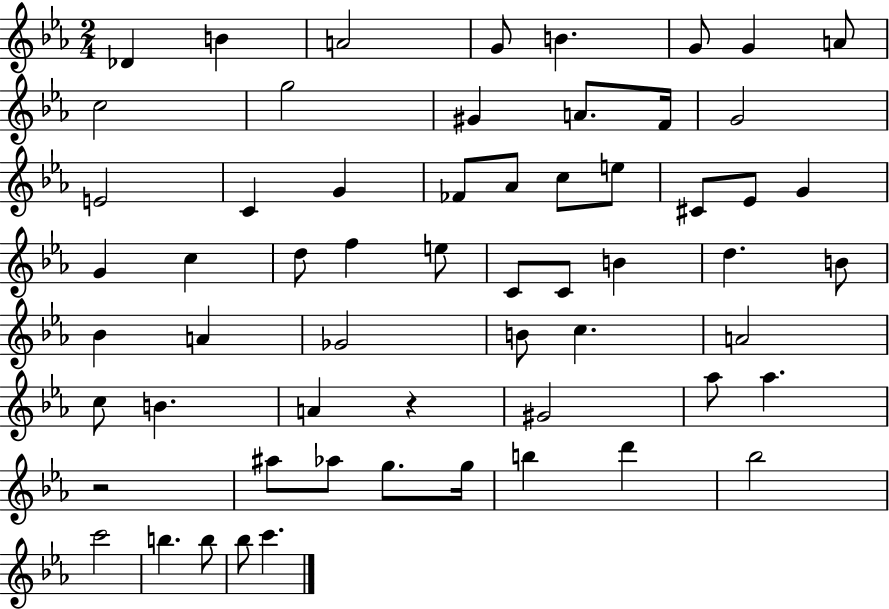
X:1
T:
M:2/4
L:1/8
K:Eb
_D2 =B2 | =A4 | G =B3 | G G2 =A |
c4 | g4 | ^G2 =A3/2 F/2 | G4 |
=E4 | C2 G2 | _F A c =e | ^C E G2 |
G2 c2 | d f2 =e | C C =B2 | d3 =B |
B2 =A2 | _G4 | =B c3 | =A4 |
c =B3 | =A2 z2 | ^G4 | a a3 |
z4 | ^a _a g3/2 g/2 | =b2 d'2 | b4 |
c'4 | =b3 =b | b c'3 |]